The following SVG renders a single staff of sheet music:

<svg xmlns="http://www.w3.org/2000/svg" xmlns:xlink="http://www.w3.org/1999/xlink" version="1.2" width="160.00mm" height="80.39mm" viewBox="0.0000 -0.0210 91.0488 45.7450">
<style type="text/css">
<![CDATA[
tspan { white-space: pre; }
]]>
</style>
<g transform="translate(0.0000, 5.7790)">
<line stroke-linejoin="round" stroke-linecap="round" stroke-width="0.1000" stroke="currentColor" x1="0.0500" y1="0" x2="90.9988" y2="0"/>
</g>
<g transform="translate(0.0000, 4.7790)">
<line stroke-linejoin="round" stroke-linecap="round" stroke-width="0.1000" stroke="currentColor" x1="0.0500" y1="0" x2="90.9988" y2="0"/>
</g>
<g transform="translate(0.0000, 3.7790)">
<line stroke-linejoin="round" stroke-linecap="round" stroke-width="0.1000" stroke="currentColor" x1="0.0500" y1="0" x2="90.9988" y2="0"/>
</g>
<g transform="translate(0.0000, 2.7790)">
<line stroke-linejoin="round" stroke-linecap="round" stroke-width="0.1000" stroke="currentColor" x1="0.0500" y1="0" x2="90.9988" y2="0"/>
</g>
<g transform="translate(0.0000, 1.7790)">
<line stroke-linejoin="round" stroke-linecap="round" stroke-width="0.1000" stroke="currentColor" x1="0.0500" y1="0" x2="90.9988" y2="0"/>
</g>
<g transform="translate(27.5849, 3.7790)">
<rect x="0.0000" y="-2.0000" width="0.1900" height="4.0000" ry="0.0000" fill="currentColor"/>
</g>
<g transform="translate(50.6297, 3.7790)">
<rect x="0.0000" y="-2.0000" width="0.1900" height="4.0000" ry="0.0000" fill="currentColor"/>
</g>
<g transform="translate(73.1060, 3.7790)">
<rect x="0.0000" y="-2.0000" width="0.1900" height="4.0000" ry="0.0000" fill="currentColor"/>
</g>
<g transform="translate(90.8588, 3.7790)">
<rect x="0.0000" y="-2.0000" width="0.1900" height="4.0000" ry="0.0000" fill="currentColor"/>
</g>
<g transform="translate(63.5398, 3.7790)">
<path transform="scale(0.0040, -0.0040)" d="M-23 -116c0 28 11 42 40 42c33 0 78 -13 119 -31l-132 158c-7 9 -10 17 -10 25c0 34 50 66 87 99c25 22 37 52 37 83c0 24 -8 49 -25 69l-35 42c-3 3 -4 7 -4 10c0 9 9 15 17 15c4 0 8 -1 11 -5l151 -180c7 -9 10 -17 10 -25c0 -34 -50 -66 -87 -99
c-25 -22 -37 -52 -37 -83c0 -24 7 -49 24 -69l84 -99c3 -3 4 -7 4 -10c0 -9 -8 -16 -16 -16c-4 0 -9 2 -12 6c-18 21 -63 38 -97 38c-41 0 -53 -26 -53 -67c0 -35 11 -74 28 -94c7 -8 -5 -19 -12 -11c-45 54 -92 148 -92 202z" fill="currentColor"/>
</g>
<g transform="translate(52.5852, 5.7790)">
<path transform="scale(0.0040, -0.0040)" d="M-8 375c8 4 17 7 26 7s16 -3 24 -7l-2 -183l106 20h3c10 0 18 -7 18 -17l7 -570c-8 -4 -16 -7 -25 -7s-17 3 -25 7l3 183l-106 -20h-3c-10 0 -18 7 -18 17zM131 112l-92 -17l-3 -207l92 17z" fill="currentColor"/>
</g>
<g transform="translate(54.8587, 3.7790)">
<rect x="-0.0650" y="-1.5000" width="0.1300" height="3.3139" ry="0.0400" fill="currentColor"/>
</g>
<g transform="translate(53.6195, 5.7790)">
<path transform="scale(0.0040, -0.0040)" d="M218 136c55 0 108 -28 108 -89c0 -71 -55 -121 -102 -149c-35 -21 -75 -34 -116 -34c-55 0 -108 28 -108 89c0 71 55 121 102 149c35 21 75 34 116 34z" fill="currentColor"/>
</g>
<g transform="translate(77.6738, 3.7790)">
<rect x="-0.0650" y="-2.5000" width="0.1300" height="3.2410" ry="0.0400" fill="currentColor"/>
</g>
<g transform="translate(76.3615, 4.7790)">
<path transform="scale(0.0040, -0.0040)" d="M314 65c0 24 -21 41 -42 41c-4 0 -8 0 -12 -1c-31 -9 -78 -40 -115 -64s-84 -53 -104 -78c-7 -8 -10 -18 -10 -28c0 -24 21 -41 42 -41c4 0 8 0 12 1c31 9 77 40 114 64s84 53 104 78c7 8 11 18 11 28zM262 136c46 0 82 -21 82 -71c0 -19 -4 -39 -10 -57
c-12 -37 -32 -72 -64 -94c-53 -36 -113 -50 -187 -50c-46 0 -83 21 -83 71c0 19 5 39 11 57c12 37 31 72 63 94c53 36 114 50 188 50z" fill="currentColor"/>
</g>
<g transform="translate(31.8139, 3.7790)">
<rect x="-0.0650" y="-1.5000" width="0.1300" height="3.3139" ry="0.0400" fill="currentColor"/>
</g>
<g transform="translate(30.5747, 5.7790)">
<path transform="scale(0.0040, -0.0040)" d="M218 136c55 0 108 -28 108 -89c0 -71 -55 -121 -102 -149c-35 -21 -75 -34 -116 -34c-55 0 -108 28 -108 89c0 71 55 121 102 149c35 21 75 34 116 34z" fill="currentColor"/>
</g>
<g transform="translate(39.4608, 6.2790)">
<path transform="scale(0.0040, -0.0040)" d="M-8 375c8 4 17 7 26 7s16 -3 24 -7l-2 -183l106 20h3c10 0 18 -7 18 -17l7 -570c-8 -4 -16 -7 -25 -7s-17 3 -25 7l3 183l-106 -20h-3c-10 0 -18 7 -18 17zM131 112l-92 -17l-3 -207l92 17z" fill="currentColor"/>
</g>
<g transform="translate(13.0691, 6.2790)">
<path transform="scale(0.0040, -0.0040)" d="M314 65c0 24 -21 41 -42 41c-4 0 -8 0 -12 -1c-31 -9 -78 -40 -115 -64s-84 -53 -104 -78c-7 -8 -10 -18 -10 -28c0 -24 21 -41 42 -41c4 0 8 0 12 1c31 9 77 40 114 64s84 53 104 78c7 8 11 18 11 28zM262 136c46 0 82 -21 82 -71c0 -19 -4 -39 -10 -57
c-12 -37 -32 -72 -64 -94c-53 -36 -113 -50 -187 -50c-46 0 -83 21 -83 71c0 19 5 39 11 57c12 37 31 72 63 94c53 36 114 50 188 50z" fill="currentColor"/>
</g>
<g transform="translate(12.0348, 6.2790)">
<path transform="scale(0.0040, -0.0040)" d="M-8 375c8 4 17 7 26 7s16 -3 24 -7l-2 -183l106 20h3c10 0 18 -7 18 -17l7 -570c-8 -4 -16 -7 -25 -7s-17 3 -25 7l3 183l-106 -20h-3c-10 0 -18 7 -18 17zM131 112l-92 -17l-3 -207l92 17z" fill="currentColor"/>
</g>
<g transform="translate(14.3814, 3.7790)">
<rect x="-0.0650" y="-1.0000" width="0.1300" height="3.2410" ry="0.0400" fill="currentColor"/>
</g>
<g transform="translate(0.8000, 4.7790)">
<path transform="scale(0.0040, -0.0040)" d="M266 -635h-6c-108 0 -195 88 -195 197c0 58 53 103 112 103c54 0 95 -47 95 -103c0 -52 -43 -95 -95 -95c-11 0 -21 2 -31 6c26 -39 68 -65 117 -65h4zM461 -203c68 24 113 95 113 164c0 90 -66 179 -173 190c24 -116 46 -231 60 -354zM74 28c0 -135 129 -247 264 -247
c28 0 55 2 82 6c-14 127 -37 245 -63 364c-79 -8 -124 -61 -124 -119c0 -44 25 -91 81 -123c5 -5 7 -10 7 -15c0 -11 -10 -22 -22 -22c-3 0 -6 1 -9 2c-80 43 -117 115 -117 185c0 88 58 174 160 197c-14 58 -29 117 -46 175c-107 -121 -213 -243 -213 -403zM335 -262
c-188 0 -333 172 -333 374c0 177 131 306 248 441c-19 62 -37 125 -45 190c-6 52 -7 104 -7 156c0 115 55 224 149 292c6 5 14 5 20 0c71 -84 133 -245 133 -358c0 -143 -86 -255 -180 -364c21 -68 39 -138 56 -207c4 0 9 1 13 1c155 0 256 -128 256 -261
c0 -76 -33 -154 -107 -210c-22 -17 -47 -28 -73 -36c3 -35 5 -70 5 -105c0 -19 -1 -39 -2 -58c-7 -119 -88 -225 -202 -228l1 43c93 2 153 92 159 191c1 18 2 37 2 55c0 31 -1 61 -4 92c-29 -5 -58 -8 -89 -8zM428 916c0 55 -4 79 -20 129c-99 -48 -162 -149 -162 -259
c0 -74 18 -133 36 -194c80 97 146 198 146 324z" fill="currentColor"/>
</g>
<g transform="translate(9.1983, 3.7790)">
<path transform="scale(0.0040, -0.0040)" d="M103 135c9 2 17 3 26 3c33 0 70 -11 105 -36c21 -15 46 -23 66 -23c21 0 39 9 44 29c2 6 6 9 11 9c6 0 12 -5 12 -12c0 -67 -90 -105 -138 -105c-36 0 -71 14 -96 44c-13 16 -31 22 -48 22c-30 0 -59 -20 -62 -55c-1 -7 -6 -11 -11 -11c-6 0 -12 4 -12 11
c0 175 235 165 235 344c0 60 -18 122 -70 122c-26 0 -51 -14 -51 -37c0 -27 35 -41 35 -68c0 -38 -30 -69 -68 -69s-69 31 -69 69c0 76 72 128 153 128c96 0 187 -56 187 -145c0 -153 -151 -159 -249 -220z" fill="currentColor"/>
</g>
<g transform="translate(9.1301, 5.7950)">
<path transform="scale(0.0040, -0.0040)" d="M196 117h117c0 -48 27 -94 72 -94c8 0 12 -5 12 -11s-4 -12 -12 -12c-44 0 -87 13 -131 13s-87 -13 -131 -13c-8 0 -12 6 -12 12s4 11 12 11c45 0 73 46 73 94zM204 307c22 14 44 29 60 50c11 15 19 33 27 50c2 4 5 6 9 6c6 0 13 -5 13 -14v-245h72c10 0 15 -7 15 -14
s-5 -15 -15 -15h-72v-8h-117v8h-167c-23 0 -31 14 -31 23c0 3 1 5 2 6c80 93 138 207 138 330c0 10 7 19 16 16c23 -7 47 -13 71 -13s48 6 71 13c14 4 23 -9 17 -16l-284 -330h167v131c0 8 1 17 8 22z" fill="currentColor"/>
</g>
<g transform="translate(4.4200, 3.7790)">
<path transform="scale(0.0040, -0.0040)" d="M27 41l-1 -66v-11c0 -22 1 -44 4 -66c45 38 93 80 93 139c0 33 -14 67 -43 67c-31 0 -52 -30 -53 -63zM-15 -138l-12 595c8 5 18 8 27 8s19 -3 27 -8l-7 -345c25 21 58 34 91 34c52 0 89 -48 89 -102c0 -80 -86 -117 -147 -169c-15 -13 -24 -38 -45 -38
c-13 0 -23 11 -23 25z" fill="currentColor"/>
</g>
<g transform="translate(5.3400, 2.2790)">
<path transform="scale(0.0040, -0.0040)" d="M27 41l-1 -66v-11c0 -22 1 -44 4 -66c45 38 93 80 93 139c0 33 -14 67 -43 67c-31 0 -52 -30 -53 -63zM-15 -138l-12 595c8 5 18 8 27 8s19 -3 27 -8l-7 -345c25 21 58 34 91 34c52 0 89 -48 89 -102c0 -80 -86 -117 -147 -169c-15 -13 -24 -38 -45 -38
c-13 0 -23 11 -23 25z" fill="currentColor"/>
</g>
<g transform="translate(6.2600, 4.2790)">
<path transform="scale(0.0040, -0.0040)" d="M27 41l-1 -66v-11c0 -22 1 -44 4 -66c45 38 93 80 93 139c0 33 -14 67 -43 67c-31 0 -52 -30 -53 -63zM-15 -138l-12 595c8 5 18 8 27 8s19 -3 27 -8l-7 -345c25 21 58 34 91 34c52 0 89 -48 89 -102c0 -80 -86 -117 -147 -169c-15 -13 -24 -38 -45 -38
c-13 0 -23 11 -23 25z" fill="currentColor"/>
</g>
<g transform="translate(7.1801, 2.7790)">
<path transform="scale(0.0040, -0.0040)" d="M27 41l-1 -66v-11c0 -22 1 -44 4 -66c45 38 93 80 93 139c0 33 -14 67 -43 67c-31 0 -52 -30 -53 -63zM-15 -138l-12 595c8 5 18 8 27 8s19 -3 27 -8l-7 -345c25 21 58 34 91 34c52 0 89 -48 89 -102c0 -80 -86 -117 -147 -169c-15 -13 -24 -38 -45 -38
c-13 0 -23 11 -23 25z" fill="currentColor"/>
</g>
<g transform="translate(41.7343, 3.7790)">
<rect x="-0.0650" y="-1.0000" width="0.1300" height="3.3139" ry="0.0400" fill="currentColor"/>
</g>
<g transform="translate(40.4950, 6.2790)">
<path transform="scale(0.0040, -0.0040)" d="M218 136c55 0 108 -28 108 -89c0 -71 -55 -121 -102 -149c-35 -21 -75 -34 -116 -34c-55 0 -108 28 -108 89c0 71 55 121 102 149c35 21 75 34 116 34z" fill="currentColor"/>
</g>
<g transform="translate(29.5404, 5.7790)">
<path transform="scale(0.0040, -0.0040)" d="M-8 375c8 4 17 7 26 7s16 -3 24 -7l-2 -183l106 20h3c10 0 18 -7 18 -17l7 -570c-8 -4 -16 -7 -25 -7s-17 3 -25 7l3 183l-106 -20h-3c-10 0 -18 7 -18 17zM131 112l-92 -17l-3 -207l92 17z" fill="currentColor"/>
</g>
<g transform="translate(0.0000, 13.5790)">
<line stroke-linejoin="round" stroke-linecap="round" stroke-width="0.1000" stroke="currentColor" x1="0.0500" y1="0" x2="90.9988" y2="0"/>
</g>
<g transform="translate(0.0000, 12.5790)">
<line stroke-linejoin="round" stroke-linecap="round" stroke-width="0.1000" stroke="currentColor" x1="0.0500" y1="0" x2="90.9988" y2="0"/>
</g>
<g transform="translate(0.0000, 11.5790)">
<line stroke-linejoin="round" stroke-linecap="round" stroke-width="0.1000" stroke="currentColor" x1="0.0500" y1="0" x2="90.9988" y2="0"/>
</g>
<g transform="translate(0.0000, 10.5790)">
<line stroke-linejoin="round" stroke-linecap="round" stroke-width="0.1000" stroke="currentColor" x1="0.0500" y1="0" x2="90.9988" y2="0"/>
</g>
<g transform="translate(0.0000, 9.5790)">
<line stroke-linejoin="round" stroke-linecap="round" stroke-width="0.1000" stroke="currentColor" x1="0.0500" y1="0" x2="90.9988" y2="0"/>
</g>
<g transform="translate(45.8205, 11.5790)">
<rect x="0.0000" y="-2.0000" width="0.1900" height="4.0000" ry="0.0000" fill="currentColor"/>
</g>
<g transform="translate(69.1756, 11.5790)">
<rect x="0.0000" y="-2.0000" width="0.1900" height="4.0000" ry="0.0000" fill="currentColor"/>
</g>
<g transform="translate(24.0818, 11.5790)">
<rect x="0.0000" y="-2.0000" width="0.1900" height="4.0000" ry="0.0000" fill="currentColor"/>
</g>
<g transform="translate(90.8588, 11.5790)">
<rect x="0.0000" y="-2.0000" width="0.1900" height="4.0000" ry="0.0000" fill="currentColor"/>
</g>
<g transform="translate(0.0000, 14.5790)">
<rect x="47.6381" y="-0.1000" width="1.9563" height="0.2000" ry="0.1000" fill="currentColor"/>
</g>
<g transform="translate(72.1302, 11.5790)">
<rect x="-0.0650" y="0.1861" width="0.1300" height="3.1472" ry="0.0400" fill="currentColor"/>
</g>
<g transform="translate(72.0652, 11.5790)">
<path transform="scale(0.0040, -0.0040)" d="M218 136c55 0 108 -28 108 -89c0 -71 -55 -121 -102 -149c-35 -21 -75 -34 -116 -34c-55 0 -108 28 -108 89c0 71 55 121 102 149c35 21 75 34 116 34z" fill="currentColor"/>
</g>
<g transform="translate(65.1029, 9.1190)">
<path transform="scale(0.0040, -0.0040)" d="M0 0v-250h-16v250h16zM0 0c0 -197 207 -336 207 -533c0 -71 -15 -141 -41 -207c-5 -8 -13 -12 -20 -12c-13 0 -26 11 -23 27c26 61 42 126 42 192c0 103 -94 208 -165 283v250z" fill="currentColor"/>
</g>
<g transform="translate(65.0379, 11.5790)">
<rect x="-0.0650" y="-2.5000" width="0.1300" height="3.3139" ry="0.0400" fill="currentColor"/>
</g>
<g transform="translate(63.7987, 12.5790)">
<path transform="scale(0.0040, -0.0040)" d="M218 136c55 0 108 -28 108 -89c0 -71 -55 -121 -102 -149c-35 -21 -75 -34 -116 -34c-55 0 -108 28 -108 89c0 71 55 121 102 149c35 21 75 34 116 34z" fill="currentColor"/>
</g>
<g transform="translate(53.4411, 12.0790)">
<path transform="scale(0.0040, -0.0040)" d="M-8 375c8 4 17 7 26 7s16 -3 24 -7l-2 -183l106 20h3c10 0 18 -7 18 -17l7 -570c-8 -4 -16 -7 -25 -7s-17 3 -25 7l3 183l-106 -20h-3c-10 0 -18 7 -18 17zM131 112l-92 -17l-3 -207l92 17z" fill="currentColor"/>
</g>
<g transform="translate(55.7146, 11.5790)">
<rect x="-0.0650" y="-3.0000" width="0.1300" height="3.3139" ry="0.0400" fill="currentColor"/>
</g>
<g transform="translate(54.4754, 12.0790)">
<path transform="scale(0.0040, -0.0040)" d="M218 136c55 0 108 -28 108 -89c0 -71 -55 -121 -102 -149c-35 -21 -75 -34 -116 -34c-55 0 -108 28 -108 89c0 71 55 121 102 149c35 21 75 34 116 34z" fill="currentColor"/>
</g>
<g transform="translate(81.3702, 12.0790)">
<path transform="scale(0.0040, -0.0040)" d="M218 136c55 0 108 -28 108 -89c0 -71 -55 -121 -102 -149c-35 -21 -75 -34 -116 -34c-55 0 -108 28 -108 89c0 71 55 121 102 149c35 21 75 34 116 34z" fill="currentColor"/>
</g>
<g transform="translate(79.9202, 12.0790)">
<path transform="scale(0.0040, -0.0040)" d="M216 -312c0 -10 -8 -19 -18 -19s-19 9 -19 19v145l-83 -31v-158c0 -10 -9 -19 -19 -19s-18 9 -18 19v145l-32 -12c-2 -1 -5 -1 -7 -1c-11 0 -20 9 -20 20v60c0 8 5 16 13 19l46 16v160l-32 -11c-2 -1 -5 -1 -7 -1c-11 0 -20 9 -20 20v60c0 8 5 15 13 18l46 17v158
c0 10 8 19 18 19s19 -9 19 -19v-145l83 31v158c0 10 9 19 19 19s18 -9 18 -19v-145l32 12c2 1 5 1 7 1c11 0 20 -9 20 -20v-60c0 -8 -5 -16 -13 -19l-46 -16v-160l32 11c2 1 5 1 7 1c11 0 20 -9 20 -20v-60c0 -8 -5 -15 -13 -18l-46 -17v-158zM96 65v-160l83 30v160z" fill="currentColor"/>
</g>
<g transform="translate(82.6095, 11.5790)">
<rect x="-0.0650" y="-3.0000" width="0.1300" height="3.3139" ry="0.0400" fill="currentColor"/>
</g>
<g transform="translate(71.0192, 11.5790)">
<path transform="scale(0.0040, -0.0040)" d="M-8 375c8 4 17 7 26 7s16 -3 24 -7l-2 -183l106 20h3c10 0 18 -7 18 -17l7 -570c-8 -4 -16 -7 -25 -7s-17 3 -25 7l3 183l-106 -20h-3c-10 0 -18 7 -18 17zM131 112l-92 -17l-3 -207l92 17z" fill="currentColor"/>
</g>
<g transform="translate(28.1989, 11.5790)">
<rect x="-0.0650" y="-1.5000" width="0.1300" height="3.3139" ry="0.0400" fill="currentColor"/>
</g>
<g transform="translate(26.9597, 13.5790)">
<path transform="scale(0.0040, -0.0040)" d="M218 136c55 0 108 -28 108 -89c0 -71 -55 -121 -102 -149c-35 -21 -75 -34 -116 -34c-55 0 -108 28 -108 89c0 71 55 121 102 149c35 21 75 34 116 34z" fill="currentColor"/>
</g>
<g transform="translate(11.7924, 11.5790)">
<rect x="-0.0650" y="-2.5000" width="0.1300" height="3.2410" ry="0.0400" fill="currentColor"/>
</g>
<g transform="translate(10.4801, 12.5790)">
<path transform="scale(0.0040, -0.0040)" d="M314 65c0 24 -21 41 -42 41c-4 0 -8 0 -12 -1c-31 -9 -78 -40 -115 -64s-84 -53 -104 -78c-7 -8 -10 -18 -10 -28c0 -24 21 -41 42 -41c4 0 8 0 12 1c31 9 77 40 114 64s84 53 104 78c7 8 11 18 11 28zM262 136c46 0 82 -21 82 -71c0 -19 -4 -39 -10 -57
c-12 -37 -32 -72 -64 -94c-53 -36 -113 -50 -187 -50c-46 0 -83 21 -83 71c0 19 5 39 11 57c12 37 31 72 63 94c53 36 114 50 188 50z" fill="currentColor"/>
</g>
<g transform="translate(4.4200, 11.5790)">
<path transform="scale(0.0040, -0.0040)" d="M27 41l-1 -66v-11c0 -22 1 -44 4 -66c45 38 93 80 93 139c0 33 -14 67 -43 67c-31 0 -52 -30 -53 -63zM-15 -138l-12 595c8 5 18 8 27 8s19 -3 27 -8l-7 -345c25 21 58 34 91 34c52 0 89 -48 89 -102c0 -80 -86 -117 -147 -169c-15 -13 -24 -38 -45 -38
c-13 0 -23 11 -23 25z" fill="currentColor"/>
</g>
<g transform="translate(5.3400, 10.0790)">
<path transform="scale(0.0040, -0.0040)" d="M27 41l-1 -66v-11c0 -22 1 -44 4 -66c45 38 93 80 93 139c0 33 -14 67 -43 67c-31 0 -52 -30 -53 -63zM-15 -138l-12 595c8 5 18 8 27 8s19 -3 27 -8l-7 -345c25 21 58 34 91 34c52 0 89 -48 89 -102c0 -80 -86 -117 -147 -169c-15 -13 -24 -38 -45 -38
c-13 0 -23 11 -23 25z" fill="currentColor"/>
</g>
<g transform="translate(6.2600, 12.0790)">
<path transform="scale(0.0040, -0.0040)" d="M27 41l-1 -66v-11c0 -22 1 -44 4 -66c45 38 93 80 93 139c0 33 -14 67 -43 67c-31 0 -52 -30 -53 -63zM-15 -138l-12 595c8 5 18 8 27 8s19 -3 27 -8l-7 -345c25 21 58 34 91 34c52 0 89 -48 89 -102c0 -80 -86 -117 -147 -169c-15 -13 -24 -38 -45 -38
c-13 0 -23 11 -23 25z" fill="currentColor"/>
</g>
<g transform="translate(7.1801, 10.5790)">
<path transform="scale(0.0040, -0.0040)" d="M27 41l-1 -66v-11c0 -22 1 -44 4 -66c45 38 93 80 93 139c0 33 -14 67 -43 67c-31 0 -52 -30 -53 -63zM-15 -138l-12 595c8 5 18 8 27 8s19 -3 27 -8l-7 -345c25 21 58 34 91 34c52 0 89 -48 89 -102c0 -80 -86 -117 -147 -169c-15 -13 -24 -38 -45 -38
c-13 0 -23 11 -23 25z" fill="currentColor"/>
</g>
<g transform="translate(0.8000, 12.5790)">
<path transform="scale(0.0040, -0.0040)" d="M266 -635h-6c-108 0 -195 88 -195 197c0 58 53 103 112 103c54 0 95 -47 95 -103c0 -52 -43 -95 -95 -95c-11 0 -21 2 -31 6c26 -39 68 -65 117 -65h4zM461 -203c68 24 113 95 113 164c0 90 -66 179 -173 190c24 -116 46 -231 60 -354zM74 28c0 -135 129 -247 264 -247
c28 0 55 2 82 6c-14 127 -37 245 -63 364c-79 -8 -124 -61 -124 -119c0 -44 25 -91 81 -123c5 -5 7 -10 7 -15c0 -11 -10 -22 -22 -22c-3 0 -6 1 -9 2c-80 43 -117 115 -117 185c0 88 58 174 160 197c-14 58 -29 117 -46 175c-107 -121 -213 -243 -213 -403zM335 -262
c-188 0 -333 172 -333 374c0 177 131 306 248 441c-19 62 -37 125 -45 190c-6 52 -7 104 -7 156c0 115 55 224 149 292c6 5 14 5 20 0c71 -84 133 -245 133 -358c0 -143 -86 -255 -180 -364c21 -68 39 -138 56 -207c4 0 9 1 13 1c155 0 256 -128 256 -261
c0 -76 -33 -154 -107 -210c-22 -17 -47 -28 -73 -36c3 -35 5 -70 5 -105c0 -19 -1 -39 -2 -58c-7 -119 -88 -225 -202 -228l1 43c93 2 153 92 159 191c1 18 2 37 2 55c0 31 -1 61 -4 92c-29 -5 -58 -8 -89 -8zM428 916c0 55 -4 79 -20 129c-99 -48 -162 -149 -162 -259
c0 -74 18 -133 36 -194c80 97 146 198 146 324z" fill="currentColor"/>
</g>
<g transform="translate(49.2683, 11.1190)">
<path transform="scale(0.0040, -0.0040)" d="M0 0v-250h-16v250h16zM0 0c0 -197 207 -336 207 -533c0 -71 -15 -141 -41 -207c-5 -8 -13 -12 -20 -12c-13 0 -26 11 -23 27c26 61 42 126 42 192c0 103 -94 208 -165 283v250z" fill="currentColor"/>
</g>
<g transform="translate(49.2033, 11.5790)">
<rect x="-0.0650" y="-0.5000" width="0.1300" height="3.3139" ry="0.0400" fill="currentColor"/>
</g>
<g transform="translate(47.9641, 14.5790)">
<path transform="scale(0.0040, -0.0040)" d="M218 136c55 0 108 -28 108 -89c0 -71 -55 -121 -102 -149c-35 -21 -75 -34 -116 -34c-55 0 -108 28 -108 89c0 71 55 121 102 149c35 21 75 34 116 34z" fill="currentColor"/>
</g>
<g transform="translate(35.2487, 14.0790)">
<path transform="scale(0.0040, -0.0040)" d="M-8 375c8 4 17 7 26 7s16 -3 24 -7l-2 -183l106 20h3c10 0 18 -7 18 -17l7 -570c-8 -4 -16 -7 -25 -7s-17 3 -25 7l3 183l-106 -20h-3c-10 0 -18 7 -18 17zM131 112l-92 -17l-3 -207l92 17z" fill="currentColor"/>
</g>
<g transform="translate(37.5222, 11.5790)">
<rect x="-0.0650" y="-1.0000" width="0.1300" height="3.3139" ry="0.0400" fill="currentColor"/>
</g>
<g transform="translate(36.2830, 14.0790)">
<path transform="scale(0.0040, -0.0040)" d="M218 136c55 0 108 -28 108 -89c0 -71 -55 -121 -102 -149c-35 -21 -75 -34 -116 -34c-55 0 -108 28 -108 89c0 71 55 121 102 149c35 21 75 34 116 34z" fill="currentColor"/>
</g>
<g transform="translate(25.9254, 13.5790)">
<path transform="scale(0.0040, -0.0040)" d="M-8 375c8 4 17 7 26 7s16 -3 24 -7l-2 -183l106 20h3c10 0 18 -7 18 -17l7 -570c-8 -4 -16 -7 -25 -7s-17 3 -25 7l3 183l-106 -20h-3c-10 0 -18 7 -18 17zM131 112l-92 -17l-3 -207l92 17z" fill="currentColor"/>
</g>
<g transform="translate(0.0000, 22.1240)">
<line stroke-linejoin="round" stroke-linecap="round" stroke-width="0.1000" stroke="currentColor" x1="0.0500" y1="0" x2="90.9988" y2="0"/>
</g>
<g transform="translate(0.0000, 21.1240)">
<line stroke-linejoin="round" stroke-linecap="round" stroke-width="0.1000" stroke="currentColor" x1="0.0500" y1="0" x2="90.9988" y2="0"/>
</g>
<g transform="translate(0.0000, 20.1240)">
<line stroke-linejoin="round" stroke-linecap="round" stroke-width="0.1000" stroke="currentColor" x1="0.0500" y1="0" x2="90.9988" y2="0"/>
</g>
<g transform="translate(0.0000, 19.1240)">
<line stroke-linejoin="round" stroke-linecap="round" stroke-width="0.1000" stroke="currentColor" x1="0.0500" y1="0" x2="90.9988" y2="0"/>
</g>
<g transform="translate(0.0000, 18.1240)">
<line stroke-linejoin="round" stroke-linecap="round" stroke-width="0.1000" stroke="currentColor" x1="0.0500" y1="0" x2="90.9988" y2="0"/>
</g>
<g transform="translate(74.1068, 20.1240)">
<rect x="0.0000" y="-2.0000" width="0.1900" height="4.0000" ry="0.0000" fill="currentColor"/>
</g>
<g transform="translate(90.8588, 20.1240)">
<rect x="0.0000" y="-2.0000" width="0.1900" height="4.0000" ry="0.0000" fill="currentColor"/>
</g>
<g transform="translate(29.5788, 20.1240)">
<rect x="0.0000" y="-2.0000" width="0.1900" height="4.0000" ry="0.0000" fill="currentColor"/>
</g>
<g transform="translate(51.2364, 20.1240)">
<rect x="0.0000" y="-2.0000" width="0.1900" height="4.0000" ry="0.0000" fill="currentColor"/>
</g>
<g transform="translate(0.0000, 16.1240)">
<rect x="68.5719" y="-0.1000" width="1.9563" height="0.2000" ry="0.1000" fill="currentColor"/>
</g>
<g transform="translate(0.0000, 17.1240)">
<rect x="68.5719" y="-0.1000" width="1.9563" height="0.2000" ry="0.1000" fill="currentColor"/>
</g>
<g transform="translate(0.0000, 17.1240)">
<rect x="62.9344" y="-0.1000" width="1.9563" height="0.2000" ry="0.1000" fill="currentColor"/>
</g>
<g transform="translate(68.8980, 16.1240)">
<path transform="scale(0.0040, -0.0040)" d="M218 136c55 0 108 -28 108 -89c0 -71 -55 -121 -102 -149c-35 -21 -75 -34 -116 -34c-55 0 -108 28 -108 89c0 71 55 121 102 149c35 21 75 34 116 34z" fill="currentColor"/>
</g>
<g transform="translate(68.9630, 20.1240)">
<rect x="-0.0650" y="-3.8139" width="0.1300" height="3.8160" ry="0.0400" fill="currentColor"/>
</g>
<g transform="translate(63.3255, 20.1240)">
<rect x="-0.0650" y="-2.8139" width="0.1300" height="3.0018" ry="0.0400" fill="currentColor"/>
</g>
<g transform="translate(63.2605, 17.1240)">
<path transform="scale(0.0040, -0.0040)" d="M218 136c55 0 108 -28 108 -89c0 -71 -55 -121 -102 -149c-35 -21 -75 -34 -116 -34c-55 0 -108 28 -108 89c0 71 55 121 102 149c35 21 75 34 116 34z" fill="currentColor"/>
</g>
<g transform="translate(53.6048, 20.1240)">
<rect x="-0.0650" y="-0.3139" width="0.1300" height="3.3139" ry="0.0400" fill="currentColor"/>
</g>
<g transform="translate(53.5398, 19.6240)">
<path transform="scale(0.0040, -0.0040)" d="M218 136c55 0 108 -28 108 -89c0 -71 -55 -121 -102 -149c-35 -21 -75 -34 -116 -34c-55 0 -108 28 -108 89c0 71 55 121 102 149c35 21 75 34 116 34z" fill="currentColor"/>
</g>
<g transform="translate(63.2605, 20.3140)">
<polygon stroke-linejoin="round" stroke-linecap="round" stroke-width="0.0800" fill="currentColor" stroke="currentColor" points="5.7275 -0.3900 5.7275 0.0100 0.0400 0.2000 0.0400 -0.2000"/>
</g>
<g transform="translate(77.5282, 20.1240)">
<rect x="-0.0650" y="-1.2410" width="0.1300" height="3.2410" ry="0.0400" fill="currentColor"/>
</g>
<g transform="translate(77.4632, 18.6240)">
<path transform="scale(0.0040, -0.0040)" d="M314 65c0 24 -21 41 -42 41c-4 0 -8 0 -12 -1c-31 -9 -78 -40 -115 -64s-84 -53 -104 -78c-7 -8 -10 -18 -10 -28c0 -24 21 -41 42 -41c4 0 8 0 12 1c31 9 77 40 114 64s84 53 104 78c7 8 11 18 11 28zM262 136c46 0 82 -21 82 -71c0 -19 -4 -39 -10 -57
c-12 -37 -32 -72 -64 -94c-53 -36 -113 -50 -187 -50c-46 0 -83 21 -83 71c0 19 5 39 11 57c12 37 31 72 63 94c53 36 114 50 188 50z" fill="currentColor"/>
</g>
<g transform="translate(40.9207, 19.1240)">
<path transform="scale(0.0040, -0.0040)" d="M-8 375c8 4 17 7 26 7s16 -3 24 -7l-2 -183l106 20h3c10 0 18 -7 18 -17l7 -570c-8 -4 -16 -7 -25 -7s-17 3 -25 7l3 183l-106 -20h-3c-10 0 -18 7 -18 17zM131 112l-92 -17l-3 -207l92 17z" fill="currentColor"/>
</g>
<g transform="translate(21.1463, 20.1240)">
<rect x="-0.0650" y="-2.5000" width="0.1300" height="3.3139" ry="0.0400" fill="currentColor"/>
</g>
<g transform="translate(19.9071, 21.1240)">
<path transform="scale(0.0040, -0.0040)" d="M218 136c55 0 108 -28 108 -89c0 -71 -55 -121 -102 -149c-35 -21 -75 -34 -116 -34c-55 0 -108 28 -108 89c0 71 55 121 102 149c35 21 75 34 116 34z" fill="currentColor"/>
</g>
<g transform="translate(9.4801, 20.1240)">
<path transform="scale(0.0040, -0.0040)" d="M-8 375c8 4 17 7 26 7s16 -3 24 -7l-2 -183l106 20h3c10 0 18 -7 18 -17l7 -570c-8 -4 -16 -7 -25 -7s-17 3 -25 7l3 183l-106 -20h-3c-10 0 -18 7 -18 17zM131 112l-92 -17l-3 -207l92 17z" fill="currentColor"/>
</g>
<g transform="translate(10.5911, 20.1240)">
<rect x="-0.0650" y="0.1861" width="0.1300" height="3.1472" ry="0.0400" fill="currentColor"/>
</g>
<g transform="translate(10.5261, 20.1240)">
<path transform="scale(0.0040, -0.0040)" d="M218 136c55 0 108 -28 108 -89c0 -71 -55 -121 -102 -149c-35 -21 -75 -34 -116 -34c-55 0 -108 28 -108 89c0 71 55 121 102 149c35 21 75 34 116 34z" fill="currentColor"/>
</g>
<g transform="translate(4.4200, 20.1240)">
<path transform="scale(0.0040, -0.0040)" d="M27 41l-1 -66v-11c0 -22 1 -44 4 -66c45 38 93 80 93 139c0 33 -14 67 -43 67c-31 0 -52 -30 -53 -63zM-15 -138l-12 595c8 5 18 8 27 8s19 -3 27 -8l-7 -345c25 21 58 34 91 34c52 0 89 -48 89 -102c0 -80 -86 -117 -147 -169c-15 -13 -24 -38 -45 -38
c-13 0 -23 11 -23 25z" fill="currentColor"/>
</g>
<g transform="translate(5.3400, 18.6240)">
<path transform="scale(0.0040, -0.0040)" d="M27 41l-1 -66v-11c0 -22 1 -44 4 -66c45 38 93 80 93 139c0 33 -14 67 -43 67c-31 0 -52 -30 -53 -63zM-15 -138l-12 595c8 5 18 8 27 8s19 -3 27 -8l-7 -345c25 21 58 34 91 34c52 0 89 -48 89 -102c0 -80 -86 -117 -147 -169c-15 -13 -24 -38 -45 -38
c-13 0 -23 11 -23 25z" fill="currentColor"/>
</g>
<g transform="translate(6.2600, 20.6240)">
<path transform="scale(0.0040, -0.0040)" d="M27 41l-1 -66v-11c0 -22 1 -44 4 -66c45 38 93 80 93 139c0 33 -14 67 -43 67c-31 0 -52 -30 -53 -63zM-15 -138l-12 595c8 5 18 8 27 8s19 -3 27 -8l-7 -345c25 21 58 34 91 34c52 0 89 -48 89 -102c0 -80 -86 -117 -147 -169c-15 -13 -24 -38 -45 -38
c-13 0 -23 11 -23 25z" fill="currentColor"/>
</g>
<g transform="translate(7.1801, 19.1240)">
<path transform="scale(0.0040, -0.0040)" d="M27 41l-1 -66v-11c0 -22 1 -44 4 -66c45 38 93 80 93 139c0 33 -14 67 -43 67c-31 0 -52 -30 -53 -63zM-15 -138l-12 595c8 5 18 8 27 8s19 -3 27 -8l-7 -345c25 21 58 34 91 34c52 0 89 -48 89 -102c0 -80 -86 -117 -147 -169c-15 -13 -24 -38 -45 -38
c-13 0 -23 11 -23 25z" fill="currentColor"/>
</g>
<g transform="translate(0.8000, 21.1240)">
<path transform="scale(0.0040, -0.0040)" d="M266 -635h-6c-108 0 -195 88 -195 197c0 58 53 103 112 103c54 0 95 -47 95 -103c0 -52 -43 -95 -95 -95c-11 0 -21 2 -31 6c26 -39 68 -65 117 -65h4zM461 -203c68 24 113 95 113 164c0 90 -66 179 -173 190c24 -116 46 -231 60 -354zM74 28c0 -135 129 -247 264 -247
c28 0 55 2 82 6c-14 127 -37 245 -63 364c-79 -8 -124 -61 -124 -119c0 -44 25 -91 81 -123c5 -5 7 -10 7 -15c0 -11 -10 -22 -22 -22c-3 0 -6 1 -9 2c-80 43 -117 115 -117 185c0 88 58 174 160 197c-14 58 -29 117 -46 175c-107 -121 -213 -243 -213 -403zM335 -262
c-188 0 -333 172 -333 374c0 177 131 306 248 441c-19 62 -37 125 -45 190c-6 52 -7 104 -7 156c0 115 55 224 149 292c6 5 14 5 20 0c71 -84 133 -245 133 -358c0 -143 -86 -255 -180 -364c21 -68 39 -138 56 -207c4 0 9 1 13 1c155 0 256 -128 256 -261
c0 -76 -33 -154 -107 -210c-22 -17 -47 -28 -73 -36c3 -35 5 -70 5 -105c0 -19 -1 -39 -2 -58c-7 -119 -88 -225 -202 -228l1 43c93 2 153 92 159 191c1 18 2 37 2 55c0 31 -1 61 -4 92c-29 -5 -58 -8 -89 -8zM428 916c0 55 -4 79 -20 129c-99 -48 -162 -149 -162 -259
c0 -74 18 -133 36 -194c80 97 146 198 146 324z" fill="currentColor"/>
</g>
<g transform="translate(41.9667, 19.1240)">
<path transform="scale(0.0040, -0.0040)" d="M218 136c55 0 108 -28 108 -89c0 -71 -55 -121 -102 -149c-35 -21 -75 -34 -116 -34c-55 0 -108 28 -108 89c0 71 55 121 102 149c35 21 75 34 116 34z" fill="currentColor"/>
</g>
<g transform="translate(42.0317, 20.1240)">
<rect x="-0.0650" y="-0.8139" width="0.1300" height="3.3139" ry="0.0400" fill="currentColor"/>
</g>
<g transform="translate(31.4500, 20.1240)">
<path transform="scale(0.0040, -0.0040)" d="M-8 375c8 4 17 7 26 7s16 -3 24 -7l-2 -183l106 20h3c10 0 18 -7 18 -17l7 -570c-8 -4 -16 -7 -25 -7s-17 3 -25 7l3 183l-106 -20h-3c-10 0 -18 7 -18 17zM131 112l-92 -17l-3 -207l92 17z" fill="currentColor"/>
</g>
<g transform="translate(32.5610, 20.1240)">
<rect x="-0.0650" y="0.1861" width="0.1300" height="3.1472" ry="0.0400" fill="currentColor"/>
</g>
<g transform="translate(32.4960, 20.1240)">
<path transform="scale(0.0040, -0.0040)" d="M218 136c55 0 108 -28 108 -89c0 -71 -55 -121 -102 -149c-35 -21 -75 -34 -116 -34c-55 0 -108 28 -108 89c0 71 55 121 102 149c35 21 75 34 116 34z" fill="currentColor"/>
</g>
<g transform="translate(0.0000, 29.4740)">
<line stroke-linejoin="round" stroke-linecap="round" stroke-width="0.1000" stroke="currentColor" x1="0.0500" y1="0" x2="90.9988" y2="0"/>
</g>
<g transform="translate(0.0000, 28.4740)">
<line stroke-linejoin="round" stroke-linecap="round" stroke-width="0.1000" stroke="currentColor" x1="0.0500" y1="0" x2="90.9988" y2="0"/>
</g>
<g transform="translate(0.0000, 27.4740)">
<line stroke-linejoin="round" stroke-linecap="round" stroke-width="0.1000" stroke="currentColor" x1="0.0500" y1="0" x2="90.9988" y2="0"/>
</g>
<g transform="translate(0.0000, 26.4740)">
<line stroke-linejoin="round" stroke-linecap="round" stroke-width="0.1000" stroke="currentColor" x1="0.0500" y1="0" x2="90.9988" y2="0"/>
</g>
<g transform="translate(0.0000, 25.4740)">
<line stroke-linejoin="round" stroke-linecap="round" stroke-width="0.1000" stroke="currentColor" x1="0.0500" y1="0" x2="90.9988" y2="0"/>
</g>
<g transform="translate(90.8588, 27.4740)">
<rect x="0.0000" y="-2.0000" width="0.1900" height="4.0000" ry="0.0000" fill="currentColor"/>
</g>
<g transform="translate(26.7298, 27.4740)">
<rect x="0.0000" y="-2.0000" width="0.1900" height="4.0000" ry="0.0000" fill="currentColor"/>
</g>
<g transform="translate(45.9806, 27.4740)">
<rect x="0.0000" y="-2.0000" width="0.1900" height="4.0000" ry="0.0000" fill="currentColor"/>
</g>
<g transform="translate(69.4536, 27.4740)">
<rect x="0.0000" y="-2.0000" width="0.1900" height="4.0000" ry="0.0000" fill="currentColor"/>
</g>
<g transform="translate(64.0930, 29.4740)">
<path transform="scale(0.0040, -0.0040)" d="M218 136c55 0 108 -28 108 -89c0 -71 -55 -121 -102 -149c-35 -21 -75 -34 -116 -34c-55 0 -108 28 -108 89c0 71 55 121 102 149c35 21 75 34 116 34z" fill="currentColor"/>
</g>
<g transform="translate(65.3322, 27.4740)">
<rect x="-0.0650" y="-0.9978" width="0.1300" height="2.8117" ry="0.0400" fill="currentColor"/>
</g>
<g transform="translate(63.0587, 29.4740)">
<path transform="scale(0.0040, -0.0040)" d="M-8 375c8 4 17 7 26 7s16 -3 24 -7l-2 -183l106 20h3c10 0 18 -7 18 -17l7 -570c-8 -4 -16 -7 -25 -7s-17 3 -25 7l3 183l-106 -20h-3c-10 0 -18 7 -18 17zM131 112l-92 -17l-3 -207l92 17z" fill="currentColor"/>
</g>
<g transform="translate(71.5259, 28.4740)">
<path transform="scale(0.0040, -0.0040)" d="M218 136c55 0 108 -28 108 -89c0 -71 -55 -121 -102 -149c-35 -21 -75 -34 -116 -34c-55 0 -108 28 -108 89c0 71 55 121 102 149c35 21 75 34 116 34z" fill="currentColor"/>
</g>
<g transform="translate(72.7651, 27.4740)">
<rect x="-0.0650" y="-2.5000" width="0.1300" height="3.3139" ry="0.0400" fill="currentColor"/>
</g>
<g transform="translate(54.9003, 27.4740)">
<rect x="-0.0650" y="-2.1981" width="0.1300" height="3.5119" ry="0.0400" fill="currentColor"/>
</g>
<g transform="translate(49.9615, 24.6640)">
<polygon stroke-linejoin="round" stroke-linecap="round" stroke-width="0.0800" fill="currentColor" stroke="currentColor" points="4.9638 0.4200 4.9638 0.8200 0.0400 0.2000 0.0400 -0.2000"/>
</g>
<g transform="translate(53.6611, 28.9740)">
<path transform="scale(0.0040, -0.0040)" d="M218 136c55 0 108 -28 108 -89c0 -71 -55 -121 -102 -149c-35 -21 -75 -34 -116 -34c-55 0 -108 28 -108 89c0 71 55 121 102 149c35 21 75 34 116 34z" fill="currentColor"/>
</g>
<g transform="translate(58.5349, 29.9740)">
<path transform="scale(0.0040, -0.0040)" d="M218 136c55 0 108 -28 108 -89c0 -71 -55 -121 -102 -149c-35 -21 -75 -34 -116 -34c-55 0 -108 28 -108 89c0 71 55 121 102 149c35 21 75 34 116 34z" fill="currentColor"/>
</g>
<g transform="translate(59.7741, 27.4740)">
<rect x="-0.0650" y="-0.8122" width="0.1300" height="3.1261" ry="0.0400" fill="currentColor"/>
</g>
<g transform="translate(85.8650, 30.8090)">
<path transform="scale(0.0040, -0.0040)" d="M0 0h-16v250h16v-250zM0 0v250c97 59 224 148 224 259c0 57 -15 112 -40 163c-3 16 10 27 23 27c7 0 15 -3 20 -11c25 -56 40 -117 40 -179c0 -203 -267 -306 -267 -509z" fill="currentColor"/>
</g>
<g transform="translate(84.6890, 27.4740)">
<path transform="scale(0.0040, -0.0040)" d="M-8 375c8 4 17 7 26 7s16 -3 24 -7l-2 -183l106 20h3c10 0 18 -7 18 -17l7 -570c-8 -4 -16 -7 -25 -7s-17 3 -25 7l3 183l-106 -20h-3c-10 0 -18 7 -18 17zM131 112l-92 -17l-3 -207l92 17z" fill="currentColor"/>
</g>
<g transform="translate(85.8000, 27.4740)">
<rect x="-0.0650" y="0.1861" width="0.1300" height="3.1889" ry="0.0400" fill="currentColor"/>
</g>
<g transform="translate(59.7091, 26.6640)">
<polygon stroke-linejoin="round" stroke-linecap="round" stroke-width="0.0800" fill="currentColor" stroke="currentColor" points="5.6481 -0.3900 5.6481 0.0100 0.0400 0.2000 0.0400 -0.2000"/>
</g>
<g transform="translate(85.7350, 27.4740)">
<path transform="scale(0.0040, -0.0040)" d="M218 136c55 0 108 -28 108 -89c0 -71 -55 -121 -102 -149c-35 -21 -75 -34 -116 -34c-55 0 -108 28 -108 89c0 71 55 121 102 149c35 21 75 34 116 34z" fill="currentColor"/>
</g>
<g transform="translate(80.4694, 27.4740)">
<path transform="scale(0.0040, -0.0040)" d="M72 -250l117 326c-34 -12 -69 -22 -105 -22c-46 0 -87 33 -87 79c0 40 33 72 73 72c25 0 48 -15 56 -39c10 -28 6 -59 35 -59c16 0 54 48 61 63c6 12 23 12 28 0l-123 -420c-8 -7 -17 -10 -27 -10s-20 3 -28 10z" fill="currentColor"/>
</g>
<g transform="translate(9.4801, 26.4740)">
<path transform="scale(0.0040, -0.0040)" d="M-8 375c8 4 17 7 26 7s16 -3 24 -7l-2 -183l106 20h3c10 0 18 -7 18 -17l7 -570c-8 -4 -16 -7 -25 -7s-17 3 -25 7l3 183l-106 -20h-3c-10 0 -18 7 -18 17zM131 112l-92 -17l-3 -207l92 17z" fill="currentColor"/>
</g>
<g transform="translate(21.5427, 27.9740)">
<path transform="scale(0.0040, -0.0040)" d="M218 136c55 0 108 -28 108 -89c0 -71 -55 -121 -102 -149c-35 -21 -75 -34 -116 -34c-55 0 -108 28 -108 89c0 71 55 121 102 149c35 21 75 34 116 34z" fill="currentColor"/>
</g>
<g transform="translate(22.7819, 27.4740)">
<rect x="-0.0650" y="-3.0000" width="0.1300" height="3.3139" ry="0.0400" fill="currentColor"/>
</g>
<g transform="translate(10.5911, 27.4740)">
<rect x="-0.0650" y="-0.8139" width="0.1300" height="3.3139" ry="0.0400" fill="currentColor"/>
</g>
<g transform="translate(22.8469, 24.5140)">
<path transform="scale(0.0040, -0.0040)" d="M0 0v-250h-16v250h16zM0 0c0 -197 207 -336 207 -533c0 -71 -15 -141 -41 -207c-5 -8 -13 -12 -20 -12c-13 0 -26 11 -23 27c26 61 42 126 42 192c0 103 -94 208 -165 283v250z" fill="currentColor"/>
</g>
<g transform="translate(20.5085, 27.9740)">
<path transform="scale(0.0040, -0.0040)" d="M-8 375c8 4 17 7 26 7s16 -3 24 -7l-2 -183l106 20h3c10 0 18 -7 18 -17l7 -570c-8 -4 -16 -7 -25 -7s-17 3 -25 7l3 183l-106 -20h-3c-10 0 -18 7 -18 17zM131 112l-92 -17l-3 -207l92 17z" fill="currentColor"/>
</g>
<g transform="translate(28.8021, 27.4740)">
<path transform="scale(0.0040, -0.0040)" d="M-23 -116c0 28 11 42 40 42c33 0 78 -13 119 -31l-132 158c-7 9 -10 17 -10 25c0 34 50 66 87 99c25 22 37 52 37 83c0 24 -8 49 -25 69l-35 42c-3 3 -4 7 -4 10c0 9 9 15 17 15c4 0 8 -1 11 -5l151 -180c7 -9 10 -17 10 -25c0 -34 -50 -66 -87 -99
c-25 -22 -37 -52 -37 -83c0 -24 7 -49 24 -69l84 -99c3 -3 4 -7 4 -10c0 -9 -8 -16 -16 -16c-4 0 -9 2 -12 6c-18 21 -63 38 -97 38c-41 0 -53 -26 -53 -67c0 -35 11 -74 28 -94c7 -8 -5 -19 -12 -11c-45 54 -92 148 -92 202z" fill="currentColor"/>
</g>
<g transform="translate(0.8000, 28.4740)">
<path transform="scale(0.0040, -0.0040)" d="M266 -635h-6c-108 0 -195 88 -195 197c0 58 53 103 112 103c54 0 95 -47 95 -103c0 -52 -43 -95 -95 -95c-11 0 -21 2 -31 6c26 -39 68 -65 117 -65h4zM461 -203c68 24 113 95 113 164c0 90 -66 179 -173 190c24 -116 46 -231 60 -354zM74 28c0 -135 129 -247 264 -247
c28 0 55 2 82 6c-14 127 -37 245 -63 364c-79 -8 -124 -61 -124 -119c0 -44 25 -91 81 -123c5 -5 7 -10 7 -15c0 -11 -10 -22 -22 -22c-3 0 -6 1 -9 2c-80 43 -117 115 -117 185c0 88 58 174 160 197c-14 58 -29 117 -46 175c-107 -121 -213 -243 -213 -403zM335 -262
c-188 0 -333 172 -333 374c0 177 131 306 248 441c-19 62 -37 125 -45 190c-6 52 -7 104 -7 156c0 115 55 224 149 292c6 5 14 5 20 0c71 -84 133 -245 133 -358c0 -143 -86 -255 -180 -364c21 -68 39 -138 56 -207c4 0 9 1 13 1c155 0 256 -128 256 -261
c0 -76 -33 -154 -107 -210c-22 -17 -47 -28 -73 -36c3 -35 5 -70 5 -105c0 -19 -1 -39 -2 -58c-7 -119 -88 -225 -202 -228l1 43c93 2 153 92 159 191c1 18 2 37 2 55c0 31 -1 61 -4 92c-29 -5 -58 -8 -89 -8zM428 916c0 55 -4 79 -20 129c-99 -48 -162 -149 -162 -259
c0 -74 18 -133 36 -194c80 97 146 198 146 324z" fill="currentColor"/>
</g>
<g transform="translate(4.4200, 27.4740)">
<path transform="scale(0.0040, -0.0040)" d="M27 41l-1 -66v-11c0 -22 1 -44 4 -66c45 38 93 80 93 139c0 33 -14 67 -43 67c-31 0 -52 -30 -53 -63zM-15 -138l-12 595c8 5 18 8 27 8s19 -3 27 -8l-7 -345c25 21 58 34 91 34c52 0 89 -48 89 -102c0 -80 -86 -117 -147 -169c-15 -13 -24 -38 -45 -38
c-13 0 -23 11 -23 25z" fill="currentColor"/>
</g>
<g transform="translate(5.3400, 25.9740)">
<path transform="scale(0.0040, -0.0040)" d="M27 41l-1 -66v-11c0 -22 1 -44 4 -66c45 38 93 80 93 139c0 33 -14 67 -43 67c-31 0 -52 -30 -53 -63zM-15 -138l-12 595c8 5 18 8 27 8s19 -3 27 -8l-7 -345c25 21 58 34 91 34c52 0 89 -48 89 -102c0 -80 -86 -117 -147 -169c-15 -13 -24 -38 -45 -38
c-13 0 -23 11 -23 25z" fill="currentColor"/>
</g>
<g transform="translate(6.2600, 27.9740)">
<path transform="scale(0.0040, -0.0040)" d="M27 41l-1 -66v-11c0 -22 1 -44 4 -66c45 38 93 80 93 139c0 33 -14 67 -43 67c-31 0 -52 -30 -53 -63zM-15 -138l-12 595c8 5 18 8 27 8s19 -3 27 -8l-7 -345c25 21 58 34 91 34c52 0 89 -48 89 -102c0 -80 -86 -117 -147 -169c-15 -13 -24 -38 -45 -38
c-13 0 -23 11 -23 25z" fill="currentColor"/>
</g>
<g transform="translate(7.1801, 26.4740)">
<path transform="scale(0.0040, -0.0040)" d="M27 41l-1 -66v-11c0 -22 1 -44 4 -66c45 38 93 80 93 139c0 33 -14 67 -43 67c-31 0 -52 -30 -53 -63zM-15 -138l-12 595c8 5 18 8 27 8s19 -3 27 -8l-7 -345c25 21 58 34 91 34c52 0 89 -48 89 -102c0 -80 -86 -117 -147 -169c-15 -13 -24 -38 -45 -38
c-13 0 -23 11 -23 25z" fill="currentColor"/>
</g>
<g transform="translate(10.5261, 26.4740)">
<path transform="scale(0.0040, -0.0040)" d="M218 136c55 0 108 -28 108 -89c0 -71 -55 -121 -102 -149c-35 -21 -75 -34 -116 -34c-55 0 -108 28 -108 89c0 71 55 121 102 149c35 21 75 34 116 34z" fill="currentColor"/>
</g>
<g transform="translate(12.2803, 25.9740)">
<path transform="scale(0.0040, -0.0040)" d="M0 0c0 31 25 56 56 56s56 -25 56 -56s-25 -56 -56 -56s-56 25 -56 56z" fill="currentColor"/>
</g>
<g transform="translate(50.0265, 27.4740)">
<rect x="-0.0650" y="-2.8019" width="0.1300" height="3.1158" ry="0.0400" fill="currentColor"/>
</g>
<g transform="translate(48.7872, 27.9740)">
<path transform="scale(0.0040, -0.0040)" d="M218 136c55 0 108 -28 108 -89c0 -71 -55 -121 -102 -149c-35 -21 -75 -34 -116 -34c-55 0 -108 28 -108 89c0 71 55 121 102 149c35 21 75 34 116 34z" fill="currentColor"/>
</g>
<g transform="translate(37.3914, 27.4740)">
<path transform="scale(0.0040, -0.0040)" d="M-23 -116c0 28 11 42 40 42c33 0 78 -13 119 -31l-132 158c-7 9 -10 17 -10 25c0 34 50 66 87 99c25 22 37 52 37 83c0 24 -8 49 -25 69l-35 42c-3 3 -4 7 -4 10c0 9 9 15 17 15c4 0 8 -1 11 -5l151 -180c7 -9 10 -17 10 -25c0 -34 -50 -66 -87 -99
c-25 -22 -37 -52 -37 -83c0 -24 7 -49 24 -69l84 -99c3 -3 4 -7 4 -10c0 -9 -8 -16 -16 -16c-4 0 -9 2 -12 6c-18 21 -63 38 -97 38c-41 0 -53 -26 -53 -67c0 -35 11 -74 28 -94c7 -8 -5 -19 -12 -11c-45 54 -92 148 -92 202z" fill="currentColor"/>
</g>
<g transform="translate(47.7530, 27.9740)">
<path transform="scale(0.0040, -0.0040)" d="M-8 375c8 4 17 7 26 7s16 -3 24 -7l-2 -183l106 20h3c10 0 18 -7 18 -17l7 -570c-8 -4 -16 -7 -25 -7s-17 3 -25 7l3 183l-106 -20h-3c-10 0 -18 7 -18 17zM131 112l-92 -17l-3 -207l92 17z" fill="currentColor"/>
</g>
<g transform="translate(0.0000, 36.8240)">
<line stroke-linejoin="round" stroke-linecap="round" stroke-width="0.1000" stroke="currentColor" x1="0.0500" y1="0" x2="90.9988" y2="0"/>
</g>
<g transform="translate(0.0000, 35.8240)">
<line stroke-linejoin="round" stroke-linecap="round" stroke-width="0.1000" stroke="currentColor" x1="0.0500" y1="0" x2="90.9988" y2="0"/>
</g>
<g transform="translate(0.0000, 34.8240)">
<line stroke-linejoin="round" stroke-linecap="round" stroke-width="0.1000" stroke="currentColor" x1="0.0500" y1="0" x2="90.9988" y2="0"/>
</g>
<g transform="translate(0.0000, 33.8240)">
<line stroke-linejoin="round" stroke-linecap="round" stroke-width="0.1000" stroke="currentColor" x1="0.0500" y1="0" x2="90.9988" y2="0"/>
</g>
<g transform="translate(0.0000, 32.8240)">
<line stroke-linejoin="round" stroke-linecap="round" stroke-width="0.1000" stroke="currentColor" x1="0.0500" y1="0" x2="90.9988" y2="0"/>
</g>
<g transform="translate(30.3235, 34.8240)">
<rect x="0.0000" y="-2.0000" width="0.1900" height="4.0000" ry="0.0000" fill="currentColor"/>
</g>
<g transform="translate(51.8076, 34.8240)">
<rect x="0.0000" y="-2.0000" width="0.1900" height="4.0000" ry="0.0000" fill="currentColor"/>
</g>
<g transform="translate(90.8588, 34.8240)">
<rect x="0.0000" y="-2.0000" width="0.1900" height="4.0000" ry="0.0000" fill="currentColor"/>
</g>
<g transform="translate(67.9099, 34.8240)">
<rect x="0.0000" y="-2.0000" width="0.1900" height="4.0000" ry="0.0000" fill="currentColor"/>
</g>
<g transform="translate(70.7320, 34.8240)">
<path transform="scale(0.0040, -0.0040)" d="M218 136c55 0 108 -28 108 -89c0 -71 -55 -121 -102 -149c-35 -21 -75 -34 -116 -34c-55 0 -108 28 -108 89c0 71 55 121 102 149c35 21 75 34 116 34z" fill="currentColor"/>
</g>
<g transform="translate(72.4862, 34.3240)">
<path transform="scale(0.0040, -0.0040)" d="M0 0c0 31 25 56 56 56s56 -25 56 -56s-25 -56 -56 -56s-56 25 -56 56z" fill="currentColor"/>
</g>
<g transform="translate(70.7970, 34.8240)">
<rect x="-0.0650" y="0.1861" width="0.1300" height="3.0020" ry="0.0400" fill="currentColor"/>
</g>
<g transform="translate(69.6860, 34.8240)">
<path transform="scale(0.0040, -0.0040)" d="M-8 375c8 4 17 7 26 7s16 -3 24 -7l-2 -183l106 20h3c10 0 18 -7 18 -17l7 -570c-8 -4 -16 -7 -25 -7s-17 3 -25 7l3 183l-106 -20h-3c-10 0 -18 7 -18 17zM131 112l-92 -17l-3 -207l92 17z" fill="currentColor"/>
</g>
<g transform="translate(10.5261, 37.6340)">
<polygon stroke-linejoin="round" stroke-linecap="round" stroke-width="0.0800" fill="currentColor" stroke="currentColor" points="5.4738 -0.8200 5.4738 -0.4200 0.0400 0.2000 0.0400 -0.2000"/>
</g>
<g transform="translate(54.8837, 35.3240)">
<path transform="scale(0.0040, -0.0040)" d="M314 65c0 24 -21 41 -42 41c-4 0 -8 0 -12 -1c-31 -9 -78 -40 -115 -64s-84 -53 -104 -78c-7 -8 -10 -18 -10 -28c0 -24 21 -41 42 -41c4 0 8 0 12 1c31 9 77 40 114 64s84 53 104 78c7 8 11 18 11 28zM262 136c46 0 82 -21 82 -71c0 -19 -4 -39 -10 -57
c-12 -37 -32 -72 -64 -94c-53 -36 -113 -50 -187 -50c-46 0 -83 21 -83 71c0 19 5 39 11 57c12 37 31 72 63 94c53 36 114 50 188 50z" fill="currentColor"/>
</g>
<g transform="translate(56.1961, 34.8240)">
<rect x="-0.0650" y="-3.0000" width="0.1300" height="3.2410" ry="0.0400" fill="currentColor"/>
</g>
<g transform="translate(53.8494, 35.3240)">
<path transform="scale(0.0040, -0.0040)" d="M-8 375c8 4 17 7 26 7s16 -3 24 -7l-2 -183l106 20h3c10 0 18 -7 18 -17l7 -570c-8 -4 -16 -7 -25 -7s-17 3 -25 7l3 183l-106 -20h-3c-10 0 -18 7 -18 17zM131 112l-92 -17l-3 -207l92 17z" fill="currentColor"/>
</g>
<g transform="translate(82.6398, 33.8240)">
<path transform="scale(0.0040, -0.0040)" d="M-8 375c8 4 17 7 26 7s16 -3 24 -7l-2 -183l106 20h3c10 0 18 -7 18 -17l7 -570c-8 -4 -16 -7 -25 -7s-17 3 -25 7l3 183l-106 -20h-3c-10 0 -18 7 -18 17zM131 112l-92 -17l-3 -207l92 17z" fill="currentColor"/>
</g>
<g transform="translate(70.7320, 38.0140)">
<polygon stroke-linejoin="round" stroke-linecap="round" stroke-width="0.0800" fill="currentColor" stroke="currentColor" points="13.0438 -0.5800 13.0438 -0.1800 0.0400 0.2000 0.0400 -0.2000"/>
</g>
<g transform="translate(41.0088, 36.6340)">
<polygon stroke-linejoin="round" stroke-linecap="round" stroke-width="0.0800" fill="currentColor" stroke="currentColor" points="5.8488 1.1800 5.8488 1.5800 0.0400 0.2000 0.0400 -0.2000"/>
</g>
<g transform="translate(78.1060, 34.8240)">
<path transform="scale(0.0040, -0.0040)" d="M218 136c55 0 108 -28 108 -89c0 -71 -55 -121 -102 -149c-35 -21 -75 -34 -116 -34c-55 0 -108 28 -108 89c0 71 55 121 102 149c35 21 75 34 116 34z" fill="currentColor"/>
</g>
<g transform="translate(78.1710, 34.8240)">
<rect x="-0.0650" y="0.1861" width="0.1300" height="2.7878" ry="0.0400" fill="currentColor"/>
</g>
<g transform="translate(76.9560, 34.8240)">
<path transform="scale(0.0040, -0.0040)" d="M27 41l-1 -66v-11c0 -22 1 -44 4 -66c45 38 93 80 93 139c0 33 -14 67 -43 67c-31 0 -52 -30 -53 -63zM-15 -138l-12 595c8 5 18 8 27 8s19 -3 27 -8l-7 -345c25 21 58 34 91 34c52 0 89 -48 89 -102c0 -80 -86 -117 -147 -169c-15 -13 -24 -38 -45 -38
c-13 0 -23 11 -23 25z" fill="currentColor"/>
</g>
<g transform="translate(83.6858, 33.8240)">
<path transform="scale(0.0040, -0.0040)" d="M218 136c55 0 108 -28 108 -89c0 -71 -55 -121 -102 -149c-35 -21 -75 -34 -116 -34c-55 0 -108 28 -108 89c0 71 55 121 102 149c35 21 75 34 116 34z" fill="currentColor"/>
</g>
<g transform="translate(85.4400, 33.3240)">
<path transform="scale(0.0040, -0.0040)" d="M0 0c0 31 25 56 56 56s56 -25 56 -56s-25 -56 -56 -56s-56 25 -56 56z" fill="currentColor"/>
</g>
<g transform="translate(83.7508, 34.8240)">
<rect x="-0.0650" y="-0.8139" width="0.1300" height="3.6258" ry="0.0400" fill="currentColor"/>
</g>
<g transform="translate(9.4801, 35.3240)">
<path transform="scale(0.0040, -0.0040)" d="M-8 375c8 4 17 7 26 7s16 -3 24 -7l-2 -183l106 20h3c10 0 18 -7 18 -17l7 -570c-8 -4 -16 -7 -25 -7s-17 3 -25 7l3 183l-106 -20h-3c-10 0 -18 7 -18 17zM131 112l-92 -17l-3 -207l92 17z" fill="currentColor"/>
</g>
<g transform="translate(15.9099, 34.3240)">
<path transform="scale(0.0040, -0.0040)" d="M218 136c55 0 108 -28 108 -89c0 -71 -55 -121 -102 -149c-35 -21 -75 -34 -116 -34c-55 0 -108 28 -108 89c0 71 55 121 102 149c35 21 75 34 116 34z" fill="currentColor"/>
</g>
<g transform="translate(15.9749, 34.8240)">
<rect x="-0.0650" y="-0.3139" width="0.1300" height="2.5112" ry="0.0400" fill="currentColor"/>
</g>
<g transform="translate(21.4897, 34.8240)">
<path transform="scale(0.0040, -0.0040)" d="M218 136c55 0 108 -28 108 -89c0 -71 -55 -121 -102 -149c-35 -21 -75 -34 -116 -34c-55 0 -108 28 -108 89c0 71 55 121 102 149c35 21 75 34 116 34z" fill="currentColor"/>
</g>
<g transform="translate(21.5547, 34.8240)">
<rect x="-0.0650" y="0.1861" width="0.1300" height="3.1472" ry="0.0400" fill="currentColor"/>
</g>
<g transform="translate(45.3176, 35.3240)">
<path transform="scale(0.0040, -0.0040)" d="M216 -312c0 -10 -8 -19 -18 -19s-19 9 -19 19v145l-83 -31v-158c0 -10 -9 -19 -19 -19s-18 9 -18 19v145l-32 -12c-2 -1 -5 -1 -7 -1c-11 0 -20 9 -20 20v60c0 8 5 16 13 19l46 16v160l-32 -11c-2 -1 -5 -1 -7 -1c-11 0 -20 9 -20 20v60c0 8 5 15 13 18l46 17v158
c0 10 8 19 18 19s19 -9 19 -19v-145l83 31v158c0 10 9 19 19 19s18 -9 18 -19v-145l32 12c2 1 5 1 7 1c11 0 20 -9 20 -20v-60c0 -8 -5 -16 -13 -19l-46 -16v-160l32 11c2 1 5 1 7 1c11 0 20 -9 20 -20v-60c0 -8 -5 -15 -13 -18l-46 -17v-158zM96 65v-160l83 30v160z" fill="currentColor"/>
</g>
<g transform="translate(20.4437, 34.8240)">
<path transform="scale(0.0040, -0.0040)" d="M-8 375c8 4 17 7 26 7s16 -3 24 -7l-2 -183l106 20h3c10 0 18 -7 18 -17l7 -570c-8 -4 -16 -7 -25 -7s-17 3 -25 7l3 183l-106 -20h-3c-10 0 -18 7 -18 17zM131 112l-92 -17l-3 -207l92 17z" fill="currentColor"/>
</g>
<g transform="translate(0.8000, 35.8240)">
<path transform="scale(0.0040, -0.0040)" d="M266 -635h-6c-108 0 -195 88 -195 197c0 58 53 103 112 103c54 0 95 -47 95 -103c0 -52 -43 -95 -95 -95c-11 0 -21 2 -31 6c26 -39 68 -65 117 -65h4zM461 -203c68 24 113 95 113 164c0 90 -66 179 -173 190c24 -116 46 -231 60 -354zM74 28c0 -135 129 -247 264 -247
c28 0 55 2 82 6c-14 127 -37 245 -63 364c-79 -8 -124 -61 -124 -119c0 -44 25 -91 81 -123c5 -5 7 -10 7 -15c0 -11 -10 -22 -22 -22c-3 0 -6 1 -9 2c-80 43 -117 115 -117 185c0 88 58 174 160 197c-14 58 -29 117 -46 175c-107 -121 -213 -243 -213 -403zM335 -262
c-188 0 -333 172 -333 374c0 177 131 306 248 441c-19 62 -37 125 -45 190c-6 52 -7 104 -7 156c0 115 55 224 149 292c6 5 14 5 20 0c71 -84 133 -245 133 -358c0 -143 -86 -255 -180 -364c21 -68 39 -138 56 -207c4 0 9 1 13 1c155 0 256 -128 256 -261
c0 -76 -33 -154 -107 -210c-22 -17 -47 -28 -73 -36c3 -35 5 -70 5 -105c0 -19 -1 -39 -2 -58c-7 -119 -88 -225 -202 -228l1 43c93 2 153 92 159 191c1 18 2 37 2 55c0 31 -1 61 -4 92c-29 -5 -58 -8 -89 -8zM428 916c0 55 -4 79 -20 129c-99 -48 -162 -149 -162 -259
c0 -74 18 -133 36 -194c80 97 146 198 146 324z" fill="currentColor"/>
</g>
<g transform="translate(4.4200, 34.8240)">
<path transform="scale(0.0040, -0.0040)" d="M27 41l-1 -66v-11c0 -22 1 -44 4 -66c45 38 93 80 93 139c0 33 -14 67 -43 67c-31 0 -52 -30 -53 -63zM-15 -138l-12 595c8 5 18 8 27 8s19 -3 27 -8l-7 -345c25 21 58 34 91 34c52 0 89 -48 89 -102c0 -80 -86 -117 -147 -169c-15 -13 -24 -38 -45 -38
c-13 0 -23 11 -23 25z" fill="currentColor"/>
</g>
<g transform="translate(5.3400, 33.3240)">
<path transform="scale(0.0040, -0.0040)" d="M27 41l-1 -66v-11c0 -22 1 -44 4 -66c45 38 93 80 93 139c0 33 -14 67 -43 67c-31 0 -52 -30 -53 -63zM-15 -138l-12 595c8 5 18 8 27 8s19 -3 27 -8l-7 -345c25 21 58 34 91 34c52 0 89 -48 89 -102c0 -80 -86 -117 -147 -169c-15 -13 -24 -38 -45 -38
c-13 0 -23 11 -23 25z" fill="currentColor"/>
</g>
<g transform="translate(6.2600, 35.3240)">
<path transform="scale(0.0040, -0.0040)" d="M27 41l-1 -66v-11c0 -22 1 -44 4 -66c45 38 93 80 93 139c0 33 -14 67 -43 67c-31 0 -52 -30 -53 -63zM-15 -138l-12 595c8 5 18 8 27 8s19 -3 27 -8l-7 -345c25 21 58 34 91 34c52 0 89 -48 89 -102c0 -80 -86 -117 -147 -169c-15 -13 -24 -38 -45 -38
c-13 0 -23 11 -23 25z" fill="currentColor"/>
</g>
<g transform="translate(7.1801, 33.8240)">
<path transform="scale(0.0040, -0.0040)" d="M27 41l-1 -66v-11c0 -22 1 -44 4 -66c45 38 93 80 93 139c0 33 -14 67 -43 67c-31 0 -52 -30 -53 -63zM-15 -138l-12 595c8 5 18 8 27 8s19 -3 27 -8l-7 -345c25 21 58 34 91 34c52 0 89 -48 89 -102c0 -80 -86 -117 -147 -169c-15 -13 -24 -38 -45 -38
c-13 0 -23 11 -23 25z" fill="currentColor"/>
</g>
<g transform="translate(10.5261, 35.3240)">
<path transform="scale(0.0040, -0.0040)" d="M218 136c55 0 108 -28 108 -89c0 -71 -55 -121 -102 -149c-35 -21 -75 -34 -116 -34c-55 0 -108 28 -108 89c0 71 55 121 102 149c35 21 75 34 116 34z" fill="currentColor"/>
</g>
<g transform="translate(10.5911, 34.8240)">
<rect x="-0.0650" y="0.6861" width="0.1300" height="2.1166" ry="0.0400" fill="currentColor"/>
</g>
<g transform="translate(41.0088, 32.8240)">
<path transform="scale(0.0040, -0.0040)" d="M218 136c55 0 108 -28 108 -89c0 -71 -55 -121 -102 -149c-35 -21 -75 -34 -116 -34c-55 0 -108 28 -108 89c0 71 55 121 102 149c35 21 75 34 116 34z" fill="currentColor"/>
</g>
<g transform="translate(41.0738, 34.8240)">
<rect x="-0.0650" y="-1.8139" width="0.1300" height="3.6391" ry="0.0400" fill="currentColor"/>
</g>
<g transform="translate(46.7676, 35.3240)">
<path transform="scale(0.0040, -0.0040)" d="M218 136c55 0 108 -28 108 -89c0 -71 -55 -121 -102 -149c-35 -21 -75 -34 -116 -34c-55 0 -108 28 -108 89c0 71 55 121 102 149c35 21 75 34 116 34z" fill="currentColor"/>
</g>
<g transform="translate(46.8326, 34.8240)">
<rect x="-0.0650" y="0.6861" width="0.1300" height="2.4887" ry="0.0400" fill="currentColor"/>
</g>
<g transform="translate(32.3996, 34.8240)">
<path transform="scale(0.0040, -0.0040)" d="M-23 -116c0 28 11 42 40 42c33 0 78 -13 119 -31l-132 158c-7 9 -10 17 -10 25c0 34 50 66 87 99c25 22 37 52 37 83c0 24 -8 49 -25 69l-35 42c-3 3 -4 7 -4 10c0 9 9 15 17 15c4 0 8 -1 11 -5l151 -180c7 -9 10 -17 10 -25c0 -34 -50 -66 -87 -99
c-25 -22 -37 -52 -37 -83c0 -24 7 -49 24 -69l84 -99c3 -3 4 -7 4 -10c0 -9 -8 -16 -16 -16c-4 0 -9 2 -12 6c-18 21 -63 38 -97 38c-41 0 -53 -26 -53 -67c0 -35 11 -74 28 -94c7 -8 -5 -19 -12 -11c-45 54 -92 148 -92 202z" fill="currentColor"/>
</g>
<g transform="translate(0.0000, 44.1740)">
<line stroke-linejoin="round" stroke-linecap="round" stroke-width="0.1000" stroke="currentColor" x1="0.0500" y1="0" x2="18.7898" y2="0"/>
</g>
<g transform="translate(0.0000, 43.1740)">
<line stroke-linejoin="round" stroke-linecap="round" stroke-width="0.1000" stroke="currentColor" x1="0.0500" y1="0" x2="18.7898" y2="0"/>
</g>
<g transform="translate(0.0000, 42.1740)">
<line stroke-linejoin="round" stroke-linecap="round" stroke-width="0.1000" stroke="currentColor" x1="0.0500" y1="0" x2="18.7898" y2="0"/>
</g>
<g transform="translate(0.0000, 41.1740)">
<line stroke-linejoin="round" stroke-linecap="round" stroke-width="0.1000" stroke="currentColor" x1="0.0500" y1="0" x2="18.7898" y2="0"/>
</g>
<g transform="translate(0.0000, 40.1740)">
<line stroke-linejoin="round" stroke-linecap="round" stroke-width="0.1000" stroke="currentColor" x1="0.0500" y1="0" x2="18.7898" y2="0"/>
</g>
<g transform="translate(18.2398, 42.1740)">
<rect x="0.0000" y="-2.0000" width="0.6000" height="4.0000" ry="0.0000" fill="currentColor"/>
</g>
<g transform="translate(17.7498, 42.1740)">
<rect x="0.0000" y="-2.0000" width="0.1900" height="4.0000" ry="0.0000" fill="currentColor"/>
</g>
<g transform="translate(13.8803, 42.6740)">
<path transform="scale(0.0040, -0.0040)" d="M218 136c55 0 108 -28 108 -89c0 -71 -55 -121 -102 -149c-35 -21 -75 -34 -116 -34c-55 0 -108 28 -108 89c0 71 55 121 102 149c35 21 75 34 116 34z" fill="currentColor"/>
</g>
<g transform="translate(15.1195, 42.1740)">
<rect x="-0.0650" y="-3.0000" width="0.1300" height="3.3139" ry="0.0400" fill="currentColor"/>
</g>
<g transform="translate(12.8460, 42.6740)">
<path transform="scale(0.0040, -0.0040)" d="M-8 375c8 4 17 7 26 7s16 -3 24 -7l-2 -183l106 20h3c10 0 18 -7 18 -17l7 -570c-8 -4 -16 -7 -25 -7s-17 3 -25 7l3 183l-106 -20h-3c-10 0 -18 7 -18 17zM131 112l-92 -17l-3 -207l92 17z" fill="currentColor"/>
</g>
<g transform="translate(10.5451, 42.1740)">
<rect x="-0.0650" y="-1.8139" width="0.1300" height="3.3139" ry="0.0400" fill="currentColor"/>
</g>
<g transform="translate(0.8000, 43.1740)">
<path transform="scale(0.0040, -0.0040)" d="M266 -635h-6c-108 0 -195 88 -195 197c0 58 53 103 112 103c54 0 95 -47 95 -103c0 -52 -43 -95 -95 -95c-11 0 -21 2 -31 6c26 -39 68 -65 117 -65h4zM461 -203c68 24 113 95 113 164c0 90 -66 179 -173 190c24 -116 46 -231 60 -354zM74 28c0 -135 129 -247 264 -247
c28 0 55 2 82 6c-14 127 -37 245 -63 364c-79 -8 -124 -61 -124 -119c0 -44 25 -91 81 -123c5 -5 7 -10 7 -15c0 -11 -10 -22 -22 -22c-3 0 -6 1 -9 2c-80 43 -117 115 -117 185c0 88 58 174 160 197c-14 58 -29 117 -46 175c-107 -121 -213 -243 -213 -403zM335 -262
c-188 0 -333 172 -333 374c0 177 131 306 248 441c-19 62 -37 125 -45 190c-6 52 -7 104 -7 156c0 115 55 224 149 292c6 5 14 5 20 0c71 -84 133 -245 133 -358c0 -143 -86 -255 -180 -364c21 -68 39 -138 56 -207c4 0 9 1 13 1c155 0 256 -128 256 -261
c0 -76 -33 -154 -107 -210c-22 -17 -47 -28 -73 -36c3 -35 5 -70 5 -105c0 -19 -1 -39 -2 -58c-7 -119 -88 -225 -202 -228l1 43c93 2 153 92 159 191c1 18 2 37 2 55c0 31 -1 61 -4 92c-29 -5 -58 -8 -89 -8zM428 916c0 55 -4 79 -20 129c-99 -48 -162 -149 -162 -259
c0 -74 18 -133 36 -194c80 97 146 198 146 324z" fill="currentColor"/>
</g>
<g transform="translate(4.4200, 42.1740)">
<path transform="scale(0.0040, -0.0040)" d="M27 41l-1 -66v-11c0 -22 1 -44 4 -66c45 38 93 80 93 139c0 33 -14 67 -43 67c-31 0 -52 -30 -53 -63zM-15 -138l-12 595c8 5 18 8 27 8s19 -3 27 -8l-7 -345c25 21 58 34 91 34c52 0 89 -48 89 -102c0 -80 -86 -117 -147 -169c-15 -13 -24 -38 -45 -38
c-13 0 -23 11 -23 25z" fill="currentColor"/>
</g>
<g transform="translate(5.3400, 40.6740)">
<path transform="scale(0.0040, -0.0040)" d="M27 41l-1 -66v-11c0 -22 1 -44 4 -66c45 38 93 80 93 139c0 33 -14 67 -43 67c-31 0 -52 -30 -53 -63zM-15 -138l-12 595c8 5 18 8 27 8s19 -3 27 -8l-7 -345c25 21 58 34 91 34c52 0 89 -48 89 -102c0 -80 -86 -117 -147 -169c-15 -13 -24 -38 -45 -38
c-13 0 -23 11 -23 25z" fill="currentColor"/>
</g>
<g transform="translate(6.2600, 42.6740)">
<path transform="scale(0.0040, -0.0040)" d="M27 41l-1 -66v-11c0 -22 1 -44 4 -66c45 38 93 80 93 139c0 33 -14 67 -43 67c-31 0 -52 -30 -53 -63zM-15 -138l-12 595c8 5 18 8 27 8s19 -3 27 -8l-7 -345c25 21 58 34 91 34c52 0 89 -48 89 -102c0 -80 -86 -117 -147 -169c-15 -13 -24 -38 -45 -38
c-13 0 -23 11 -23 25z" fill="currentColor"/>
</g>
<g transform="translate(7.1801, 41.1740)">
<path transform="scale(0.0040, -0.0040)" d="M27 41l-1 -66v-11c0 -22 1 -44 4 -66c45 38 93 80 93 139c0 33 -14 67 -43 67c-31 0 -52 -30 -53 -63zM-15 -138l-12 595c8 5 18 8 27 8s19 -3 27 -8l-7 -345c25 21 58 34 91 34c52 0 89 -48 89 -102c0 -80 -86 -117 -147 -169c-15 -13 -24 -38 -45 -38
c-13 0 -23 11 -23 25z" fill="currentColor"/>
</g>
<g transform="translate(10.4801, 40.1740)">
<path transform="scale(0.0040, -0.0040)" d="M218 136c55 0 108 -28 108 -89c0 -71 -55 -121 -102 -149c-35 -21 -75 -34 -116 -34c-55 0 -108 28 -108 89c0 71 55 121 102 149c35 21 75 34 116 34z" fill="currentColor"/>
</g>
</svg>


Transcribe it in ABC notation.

X:1
T:
M:2/4
L:1/8
K:Ab
=D4 | =E2 =D2 | =E2 z2 | G4 |
G4 | =E2 =D2 | C =A2 G | =B2 ^A2 |
=B2 G2 | =B2 =d2 | c2 a c' | e4 |
=d3 =A | z2 z2 | =A F D =E | G2 z =B |
=A c =B2 | z2 f ^A | =A4 | =B3/2 _B =d3/2 |
f2 =A2 |]